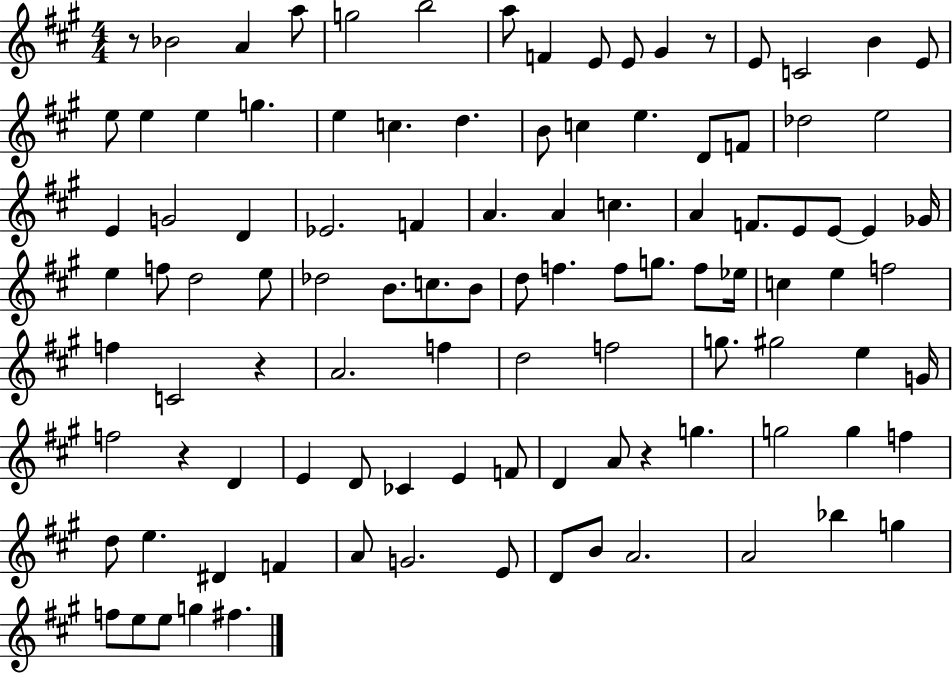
X:1
T:
M:4/4
L:1/8
K:A
z _B4 A2 a | =g4 b4 | a =F2 E E G2 z | E =C4 B2 E |
e e2 e2 =g3 | e2 =c3 d3 | B =c2 e3 D =F | _d4 e4 |
E2 =G4 D2 | _E6 =F2 | A3 A2 =c3 | A2 =F3/2 E E- E2 _G/2 |
e2 =f d4 e | _d4 B3/2 =c3/2 B | d =f3 =f =g3/2 =f _e/2 | =c2 e2 =f4 |
=f2 =C4 z2 | A6 =f2 | d4 =f4 | =g3/2 ^g4 e2 =G/2 |
=f4 z2 D2 | E2 D _C2 E2 =F | D2 A z2 =g3 | =g4 =g2 =f2 |
d e3 ^D2 =F2 | A =G6 E | D B A6 | A4 _b2 =g2 |
=f e e =g2 ^f3 |]